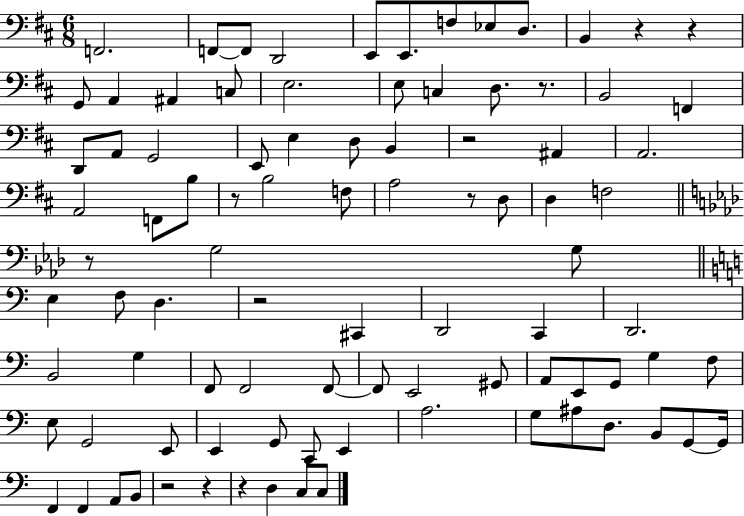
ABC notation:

X:1
T:
M:6/8
L:1/8
K:D clef=bass
=F,,6 | =F,,- =F,, D,,4 | E,, E,,3/2 =F, _E, D,3/2 | B,,2 z2 z2 |
G,, A,,2 ^A,,2 =C, | E,6 | E, =C,2 D,3/2 z3/2 | B,,4 =F,,2 |
D,, A,, G,,4 | E,, E,2 D, B,,2 | z4 ^A,,2 | A,,6 |
A,,4 =F,, B, | z B,4 =F, | A,4 z D, | D,2 =F,4 ||
K:Ab clef=bass
z G,4 G, ||
K:Am clef=bass
E,2 F, D,3 | z4 ^C,,2 | D,,4 C,,2 | D,,6 |
B,,4 G,2 | F,, F,,4 F,,- | F,, E,,4 ^G,, | A,, E,, G,, G,2 F, |
E, G,,4 E,, | E,,2 G,, C,, E,,2 | A,6 | G, ^A, D,3/2 B,, G,,- G,,/2 |
F,,2 F,,2 A,, B,, | z4 z2 | z2 D,2 C, C, |]